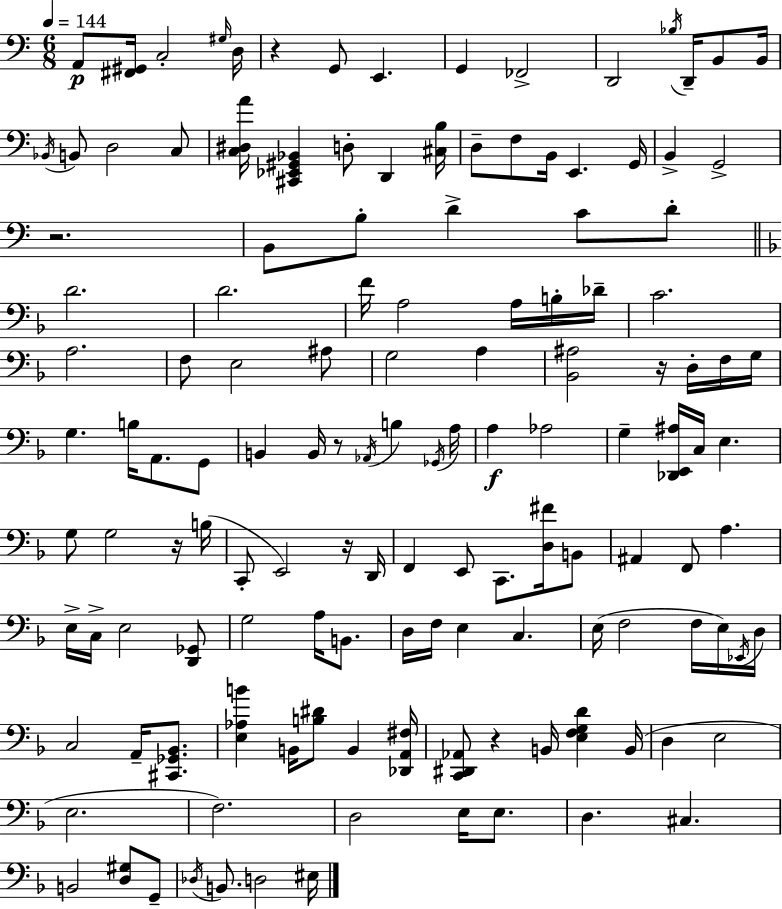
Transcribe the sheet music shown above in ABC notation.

X:1
T:
M:6/8
L:1/8
Q:1/4=144
K:C clef=bass
!p!A,, [^F,,^G,,]/2 .C,4 {^G,/2} D,/2 | z2 G,, E,,3 | G,,2 !accent!_F,,4 | D,,4 {/_B,/2} !tenuto!D,,/2 =B,, =B,,/2 |
{/_B,,/2} =B,, D,4 C, | [C,^D,A]/2 [^C,,_E,,^G,,_B,,]2 .=D, =D,,2 [^C,=B,]/2 | !tenuto!D, F, B,,/2 E,,3 G,,/2 | !accent!B,,2 !accent!G,,4 |
z6 | B,, .B, !accent!D2 C .D ||
K:F clef=bass
D6 | D6 | F/2 A,4 A,/2 .=B,/2 !tenuto!_D/2 | C6 |
A,6 | F, E,4 ^A, | G,4 A,2 | [B,,^A,]4 z/2 .D,/2 F,/2 G,/2 |
G,3 =B,/2 A,,3/2 G,, | =B,,2 =B,,/2 z {/_A,,/2} =B,2 {/_G,,/2} =A,/2 | !f!A,2 _A,4 | !tenuto!G,2 [_D,,E,,^A,]/2 C,/2 E,3 |
G, G,4 z/2 (=B,/2 | .C,, E,,4) z/2 D,,/2 | F,,2 E,, C,,3/2 [D,^F]/2 =B,, | ^A,,2 F,, =A,3 |
!accent!E,/2 !accent!C,/2 E,4 [D,,_G,,] | G,4 A,/2 =B,,3/2 | D,/2 F,/2 E,2 C,3 | (E,/2 F,4 F,/2 E,/2) {/_E,,/2} D,/2 |
C,4 !tenuto!A,,/2 [^C,,_G,,B,,]3/2 | [E,_A,=B]2 =B,,/2 [=B,^D] =B,,2 [_D,,=A,,^F,]/2 | [C,,^D,,_A,,] z2 =B,,/2 [E,F,G,=D]2 (=B,,/2 | D,2 E,4 |
E,6 | F,6) | D,4 E,/2 E,3/2 | D,3 ^C,3 |
=B,,4 [D,^G,] !tenuto!=G,, | {/_D,/2} =B,,3/2 =D,4 ^E,/2 |]